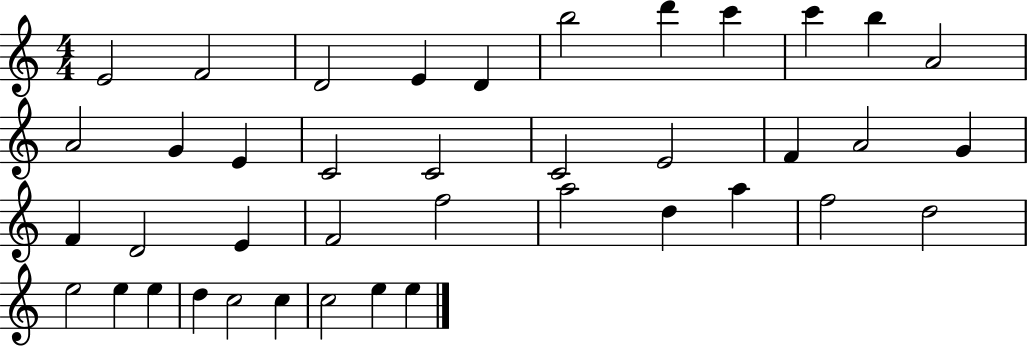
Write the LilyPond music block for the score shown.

{
  \clef treble
  \numericTimeSignature
  \time 4/4
  \key c \major
  e'2 f'2 | d'2 e'4 d'4 | b''2 d'''4 c'''4 | c'''4 b''4 a'2 | \break a'2 g'4 e'4 | c'2 c'2 | c'2 e'2 | f'4 a'2 g'4 | \break f'4 d'2 e'4 | f'2 f''2 | a''2 d''4 a''4 | f''2 d''2 | \break e''2 e''4 e''4 | d''4 c''2 c''4 | c''2 e''4 e''4 | \bar "|."
}